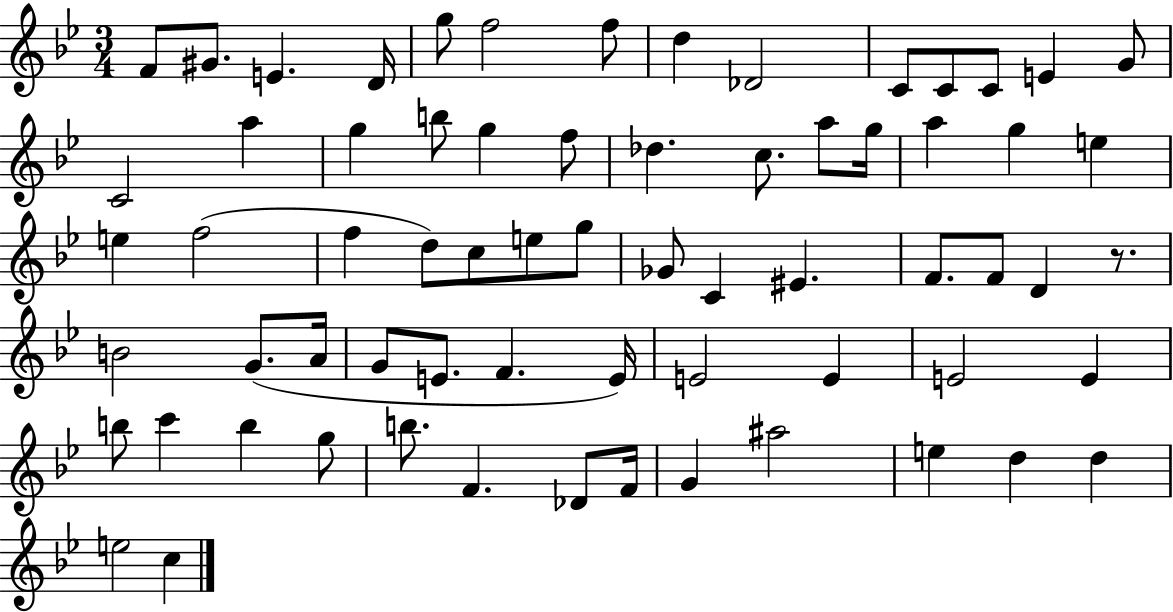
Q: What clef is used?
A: treble